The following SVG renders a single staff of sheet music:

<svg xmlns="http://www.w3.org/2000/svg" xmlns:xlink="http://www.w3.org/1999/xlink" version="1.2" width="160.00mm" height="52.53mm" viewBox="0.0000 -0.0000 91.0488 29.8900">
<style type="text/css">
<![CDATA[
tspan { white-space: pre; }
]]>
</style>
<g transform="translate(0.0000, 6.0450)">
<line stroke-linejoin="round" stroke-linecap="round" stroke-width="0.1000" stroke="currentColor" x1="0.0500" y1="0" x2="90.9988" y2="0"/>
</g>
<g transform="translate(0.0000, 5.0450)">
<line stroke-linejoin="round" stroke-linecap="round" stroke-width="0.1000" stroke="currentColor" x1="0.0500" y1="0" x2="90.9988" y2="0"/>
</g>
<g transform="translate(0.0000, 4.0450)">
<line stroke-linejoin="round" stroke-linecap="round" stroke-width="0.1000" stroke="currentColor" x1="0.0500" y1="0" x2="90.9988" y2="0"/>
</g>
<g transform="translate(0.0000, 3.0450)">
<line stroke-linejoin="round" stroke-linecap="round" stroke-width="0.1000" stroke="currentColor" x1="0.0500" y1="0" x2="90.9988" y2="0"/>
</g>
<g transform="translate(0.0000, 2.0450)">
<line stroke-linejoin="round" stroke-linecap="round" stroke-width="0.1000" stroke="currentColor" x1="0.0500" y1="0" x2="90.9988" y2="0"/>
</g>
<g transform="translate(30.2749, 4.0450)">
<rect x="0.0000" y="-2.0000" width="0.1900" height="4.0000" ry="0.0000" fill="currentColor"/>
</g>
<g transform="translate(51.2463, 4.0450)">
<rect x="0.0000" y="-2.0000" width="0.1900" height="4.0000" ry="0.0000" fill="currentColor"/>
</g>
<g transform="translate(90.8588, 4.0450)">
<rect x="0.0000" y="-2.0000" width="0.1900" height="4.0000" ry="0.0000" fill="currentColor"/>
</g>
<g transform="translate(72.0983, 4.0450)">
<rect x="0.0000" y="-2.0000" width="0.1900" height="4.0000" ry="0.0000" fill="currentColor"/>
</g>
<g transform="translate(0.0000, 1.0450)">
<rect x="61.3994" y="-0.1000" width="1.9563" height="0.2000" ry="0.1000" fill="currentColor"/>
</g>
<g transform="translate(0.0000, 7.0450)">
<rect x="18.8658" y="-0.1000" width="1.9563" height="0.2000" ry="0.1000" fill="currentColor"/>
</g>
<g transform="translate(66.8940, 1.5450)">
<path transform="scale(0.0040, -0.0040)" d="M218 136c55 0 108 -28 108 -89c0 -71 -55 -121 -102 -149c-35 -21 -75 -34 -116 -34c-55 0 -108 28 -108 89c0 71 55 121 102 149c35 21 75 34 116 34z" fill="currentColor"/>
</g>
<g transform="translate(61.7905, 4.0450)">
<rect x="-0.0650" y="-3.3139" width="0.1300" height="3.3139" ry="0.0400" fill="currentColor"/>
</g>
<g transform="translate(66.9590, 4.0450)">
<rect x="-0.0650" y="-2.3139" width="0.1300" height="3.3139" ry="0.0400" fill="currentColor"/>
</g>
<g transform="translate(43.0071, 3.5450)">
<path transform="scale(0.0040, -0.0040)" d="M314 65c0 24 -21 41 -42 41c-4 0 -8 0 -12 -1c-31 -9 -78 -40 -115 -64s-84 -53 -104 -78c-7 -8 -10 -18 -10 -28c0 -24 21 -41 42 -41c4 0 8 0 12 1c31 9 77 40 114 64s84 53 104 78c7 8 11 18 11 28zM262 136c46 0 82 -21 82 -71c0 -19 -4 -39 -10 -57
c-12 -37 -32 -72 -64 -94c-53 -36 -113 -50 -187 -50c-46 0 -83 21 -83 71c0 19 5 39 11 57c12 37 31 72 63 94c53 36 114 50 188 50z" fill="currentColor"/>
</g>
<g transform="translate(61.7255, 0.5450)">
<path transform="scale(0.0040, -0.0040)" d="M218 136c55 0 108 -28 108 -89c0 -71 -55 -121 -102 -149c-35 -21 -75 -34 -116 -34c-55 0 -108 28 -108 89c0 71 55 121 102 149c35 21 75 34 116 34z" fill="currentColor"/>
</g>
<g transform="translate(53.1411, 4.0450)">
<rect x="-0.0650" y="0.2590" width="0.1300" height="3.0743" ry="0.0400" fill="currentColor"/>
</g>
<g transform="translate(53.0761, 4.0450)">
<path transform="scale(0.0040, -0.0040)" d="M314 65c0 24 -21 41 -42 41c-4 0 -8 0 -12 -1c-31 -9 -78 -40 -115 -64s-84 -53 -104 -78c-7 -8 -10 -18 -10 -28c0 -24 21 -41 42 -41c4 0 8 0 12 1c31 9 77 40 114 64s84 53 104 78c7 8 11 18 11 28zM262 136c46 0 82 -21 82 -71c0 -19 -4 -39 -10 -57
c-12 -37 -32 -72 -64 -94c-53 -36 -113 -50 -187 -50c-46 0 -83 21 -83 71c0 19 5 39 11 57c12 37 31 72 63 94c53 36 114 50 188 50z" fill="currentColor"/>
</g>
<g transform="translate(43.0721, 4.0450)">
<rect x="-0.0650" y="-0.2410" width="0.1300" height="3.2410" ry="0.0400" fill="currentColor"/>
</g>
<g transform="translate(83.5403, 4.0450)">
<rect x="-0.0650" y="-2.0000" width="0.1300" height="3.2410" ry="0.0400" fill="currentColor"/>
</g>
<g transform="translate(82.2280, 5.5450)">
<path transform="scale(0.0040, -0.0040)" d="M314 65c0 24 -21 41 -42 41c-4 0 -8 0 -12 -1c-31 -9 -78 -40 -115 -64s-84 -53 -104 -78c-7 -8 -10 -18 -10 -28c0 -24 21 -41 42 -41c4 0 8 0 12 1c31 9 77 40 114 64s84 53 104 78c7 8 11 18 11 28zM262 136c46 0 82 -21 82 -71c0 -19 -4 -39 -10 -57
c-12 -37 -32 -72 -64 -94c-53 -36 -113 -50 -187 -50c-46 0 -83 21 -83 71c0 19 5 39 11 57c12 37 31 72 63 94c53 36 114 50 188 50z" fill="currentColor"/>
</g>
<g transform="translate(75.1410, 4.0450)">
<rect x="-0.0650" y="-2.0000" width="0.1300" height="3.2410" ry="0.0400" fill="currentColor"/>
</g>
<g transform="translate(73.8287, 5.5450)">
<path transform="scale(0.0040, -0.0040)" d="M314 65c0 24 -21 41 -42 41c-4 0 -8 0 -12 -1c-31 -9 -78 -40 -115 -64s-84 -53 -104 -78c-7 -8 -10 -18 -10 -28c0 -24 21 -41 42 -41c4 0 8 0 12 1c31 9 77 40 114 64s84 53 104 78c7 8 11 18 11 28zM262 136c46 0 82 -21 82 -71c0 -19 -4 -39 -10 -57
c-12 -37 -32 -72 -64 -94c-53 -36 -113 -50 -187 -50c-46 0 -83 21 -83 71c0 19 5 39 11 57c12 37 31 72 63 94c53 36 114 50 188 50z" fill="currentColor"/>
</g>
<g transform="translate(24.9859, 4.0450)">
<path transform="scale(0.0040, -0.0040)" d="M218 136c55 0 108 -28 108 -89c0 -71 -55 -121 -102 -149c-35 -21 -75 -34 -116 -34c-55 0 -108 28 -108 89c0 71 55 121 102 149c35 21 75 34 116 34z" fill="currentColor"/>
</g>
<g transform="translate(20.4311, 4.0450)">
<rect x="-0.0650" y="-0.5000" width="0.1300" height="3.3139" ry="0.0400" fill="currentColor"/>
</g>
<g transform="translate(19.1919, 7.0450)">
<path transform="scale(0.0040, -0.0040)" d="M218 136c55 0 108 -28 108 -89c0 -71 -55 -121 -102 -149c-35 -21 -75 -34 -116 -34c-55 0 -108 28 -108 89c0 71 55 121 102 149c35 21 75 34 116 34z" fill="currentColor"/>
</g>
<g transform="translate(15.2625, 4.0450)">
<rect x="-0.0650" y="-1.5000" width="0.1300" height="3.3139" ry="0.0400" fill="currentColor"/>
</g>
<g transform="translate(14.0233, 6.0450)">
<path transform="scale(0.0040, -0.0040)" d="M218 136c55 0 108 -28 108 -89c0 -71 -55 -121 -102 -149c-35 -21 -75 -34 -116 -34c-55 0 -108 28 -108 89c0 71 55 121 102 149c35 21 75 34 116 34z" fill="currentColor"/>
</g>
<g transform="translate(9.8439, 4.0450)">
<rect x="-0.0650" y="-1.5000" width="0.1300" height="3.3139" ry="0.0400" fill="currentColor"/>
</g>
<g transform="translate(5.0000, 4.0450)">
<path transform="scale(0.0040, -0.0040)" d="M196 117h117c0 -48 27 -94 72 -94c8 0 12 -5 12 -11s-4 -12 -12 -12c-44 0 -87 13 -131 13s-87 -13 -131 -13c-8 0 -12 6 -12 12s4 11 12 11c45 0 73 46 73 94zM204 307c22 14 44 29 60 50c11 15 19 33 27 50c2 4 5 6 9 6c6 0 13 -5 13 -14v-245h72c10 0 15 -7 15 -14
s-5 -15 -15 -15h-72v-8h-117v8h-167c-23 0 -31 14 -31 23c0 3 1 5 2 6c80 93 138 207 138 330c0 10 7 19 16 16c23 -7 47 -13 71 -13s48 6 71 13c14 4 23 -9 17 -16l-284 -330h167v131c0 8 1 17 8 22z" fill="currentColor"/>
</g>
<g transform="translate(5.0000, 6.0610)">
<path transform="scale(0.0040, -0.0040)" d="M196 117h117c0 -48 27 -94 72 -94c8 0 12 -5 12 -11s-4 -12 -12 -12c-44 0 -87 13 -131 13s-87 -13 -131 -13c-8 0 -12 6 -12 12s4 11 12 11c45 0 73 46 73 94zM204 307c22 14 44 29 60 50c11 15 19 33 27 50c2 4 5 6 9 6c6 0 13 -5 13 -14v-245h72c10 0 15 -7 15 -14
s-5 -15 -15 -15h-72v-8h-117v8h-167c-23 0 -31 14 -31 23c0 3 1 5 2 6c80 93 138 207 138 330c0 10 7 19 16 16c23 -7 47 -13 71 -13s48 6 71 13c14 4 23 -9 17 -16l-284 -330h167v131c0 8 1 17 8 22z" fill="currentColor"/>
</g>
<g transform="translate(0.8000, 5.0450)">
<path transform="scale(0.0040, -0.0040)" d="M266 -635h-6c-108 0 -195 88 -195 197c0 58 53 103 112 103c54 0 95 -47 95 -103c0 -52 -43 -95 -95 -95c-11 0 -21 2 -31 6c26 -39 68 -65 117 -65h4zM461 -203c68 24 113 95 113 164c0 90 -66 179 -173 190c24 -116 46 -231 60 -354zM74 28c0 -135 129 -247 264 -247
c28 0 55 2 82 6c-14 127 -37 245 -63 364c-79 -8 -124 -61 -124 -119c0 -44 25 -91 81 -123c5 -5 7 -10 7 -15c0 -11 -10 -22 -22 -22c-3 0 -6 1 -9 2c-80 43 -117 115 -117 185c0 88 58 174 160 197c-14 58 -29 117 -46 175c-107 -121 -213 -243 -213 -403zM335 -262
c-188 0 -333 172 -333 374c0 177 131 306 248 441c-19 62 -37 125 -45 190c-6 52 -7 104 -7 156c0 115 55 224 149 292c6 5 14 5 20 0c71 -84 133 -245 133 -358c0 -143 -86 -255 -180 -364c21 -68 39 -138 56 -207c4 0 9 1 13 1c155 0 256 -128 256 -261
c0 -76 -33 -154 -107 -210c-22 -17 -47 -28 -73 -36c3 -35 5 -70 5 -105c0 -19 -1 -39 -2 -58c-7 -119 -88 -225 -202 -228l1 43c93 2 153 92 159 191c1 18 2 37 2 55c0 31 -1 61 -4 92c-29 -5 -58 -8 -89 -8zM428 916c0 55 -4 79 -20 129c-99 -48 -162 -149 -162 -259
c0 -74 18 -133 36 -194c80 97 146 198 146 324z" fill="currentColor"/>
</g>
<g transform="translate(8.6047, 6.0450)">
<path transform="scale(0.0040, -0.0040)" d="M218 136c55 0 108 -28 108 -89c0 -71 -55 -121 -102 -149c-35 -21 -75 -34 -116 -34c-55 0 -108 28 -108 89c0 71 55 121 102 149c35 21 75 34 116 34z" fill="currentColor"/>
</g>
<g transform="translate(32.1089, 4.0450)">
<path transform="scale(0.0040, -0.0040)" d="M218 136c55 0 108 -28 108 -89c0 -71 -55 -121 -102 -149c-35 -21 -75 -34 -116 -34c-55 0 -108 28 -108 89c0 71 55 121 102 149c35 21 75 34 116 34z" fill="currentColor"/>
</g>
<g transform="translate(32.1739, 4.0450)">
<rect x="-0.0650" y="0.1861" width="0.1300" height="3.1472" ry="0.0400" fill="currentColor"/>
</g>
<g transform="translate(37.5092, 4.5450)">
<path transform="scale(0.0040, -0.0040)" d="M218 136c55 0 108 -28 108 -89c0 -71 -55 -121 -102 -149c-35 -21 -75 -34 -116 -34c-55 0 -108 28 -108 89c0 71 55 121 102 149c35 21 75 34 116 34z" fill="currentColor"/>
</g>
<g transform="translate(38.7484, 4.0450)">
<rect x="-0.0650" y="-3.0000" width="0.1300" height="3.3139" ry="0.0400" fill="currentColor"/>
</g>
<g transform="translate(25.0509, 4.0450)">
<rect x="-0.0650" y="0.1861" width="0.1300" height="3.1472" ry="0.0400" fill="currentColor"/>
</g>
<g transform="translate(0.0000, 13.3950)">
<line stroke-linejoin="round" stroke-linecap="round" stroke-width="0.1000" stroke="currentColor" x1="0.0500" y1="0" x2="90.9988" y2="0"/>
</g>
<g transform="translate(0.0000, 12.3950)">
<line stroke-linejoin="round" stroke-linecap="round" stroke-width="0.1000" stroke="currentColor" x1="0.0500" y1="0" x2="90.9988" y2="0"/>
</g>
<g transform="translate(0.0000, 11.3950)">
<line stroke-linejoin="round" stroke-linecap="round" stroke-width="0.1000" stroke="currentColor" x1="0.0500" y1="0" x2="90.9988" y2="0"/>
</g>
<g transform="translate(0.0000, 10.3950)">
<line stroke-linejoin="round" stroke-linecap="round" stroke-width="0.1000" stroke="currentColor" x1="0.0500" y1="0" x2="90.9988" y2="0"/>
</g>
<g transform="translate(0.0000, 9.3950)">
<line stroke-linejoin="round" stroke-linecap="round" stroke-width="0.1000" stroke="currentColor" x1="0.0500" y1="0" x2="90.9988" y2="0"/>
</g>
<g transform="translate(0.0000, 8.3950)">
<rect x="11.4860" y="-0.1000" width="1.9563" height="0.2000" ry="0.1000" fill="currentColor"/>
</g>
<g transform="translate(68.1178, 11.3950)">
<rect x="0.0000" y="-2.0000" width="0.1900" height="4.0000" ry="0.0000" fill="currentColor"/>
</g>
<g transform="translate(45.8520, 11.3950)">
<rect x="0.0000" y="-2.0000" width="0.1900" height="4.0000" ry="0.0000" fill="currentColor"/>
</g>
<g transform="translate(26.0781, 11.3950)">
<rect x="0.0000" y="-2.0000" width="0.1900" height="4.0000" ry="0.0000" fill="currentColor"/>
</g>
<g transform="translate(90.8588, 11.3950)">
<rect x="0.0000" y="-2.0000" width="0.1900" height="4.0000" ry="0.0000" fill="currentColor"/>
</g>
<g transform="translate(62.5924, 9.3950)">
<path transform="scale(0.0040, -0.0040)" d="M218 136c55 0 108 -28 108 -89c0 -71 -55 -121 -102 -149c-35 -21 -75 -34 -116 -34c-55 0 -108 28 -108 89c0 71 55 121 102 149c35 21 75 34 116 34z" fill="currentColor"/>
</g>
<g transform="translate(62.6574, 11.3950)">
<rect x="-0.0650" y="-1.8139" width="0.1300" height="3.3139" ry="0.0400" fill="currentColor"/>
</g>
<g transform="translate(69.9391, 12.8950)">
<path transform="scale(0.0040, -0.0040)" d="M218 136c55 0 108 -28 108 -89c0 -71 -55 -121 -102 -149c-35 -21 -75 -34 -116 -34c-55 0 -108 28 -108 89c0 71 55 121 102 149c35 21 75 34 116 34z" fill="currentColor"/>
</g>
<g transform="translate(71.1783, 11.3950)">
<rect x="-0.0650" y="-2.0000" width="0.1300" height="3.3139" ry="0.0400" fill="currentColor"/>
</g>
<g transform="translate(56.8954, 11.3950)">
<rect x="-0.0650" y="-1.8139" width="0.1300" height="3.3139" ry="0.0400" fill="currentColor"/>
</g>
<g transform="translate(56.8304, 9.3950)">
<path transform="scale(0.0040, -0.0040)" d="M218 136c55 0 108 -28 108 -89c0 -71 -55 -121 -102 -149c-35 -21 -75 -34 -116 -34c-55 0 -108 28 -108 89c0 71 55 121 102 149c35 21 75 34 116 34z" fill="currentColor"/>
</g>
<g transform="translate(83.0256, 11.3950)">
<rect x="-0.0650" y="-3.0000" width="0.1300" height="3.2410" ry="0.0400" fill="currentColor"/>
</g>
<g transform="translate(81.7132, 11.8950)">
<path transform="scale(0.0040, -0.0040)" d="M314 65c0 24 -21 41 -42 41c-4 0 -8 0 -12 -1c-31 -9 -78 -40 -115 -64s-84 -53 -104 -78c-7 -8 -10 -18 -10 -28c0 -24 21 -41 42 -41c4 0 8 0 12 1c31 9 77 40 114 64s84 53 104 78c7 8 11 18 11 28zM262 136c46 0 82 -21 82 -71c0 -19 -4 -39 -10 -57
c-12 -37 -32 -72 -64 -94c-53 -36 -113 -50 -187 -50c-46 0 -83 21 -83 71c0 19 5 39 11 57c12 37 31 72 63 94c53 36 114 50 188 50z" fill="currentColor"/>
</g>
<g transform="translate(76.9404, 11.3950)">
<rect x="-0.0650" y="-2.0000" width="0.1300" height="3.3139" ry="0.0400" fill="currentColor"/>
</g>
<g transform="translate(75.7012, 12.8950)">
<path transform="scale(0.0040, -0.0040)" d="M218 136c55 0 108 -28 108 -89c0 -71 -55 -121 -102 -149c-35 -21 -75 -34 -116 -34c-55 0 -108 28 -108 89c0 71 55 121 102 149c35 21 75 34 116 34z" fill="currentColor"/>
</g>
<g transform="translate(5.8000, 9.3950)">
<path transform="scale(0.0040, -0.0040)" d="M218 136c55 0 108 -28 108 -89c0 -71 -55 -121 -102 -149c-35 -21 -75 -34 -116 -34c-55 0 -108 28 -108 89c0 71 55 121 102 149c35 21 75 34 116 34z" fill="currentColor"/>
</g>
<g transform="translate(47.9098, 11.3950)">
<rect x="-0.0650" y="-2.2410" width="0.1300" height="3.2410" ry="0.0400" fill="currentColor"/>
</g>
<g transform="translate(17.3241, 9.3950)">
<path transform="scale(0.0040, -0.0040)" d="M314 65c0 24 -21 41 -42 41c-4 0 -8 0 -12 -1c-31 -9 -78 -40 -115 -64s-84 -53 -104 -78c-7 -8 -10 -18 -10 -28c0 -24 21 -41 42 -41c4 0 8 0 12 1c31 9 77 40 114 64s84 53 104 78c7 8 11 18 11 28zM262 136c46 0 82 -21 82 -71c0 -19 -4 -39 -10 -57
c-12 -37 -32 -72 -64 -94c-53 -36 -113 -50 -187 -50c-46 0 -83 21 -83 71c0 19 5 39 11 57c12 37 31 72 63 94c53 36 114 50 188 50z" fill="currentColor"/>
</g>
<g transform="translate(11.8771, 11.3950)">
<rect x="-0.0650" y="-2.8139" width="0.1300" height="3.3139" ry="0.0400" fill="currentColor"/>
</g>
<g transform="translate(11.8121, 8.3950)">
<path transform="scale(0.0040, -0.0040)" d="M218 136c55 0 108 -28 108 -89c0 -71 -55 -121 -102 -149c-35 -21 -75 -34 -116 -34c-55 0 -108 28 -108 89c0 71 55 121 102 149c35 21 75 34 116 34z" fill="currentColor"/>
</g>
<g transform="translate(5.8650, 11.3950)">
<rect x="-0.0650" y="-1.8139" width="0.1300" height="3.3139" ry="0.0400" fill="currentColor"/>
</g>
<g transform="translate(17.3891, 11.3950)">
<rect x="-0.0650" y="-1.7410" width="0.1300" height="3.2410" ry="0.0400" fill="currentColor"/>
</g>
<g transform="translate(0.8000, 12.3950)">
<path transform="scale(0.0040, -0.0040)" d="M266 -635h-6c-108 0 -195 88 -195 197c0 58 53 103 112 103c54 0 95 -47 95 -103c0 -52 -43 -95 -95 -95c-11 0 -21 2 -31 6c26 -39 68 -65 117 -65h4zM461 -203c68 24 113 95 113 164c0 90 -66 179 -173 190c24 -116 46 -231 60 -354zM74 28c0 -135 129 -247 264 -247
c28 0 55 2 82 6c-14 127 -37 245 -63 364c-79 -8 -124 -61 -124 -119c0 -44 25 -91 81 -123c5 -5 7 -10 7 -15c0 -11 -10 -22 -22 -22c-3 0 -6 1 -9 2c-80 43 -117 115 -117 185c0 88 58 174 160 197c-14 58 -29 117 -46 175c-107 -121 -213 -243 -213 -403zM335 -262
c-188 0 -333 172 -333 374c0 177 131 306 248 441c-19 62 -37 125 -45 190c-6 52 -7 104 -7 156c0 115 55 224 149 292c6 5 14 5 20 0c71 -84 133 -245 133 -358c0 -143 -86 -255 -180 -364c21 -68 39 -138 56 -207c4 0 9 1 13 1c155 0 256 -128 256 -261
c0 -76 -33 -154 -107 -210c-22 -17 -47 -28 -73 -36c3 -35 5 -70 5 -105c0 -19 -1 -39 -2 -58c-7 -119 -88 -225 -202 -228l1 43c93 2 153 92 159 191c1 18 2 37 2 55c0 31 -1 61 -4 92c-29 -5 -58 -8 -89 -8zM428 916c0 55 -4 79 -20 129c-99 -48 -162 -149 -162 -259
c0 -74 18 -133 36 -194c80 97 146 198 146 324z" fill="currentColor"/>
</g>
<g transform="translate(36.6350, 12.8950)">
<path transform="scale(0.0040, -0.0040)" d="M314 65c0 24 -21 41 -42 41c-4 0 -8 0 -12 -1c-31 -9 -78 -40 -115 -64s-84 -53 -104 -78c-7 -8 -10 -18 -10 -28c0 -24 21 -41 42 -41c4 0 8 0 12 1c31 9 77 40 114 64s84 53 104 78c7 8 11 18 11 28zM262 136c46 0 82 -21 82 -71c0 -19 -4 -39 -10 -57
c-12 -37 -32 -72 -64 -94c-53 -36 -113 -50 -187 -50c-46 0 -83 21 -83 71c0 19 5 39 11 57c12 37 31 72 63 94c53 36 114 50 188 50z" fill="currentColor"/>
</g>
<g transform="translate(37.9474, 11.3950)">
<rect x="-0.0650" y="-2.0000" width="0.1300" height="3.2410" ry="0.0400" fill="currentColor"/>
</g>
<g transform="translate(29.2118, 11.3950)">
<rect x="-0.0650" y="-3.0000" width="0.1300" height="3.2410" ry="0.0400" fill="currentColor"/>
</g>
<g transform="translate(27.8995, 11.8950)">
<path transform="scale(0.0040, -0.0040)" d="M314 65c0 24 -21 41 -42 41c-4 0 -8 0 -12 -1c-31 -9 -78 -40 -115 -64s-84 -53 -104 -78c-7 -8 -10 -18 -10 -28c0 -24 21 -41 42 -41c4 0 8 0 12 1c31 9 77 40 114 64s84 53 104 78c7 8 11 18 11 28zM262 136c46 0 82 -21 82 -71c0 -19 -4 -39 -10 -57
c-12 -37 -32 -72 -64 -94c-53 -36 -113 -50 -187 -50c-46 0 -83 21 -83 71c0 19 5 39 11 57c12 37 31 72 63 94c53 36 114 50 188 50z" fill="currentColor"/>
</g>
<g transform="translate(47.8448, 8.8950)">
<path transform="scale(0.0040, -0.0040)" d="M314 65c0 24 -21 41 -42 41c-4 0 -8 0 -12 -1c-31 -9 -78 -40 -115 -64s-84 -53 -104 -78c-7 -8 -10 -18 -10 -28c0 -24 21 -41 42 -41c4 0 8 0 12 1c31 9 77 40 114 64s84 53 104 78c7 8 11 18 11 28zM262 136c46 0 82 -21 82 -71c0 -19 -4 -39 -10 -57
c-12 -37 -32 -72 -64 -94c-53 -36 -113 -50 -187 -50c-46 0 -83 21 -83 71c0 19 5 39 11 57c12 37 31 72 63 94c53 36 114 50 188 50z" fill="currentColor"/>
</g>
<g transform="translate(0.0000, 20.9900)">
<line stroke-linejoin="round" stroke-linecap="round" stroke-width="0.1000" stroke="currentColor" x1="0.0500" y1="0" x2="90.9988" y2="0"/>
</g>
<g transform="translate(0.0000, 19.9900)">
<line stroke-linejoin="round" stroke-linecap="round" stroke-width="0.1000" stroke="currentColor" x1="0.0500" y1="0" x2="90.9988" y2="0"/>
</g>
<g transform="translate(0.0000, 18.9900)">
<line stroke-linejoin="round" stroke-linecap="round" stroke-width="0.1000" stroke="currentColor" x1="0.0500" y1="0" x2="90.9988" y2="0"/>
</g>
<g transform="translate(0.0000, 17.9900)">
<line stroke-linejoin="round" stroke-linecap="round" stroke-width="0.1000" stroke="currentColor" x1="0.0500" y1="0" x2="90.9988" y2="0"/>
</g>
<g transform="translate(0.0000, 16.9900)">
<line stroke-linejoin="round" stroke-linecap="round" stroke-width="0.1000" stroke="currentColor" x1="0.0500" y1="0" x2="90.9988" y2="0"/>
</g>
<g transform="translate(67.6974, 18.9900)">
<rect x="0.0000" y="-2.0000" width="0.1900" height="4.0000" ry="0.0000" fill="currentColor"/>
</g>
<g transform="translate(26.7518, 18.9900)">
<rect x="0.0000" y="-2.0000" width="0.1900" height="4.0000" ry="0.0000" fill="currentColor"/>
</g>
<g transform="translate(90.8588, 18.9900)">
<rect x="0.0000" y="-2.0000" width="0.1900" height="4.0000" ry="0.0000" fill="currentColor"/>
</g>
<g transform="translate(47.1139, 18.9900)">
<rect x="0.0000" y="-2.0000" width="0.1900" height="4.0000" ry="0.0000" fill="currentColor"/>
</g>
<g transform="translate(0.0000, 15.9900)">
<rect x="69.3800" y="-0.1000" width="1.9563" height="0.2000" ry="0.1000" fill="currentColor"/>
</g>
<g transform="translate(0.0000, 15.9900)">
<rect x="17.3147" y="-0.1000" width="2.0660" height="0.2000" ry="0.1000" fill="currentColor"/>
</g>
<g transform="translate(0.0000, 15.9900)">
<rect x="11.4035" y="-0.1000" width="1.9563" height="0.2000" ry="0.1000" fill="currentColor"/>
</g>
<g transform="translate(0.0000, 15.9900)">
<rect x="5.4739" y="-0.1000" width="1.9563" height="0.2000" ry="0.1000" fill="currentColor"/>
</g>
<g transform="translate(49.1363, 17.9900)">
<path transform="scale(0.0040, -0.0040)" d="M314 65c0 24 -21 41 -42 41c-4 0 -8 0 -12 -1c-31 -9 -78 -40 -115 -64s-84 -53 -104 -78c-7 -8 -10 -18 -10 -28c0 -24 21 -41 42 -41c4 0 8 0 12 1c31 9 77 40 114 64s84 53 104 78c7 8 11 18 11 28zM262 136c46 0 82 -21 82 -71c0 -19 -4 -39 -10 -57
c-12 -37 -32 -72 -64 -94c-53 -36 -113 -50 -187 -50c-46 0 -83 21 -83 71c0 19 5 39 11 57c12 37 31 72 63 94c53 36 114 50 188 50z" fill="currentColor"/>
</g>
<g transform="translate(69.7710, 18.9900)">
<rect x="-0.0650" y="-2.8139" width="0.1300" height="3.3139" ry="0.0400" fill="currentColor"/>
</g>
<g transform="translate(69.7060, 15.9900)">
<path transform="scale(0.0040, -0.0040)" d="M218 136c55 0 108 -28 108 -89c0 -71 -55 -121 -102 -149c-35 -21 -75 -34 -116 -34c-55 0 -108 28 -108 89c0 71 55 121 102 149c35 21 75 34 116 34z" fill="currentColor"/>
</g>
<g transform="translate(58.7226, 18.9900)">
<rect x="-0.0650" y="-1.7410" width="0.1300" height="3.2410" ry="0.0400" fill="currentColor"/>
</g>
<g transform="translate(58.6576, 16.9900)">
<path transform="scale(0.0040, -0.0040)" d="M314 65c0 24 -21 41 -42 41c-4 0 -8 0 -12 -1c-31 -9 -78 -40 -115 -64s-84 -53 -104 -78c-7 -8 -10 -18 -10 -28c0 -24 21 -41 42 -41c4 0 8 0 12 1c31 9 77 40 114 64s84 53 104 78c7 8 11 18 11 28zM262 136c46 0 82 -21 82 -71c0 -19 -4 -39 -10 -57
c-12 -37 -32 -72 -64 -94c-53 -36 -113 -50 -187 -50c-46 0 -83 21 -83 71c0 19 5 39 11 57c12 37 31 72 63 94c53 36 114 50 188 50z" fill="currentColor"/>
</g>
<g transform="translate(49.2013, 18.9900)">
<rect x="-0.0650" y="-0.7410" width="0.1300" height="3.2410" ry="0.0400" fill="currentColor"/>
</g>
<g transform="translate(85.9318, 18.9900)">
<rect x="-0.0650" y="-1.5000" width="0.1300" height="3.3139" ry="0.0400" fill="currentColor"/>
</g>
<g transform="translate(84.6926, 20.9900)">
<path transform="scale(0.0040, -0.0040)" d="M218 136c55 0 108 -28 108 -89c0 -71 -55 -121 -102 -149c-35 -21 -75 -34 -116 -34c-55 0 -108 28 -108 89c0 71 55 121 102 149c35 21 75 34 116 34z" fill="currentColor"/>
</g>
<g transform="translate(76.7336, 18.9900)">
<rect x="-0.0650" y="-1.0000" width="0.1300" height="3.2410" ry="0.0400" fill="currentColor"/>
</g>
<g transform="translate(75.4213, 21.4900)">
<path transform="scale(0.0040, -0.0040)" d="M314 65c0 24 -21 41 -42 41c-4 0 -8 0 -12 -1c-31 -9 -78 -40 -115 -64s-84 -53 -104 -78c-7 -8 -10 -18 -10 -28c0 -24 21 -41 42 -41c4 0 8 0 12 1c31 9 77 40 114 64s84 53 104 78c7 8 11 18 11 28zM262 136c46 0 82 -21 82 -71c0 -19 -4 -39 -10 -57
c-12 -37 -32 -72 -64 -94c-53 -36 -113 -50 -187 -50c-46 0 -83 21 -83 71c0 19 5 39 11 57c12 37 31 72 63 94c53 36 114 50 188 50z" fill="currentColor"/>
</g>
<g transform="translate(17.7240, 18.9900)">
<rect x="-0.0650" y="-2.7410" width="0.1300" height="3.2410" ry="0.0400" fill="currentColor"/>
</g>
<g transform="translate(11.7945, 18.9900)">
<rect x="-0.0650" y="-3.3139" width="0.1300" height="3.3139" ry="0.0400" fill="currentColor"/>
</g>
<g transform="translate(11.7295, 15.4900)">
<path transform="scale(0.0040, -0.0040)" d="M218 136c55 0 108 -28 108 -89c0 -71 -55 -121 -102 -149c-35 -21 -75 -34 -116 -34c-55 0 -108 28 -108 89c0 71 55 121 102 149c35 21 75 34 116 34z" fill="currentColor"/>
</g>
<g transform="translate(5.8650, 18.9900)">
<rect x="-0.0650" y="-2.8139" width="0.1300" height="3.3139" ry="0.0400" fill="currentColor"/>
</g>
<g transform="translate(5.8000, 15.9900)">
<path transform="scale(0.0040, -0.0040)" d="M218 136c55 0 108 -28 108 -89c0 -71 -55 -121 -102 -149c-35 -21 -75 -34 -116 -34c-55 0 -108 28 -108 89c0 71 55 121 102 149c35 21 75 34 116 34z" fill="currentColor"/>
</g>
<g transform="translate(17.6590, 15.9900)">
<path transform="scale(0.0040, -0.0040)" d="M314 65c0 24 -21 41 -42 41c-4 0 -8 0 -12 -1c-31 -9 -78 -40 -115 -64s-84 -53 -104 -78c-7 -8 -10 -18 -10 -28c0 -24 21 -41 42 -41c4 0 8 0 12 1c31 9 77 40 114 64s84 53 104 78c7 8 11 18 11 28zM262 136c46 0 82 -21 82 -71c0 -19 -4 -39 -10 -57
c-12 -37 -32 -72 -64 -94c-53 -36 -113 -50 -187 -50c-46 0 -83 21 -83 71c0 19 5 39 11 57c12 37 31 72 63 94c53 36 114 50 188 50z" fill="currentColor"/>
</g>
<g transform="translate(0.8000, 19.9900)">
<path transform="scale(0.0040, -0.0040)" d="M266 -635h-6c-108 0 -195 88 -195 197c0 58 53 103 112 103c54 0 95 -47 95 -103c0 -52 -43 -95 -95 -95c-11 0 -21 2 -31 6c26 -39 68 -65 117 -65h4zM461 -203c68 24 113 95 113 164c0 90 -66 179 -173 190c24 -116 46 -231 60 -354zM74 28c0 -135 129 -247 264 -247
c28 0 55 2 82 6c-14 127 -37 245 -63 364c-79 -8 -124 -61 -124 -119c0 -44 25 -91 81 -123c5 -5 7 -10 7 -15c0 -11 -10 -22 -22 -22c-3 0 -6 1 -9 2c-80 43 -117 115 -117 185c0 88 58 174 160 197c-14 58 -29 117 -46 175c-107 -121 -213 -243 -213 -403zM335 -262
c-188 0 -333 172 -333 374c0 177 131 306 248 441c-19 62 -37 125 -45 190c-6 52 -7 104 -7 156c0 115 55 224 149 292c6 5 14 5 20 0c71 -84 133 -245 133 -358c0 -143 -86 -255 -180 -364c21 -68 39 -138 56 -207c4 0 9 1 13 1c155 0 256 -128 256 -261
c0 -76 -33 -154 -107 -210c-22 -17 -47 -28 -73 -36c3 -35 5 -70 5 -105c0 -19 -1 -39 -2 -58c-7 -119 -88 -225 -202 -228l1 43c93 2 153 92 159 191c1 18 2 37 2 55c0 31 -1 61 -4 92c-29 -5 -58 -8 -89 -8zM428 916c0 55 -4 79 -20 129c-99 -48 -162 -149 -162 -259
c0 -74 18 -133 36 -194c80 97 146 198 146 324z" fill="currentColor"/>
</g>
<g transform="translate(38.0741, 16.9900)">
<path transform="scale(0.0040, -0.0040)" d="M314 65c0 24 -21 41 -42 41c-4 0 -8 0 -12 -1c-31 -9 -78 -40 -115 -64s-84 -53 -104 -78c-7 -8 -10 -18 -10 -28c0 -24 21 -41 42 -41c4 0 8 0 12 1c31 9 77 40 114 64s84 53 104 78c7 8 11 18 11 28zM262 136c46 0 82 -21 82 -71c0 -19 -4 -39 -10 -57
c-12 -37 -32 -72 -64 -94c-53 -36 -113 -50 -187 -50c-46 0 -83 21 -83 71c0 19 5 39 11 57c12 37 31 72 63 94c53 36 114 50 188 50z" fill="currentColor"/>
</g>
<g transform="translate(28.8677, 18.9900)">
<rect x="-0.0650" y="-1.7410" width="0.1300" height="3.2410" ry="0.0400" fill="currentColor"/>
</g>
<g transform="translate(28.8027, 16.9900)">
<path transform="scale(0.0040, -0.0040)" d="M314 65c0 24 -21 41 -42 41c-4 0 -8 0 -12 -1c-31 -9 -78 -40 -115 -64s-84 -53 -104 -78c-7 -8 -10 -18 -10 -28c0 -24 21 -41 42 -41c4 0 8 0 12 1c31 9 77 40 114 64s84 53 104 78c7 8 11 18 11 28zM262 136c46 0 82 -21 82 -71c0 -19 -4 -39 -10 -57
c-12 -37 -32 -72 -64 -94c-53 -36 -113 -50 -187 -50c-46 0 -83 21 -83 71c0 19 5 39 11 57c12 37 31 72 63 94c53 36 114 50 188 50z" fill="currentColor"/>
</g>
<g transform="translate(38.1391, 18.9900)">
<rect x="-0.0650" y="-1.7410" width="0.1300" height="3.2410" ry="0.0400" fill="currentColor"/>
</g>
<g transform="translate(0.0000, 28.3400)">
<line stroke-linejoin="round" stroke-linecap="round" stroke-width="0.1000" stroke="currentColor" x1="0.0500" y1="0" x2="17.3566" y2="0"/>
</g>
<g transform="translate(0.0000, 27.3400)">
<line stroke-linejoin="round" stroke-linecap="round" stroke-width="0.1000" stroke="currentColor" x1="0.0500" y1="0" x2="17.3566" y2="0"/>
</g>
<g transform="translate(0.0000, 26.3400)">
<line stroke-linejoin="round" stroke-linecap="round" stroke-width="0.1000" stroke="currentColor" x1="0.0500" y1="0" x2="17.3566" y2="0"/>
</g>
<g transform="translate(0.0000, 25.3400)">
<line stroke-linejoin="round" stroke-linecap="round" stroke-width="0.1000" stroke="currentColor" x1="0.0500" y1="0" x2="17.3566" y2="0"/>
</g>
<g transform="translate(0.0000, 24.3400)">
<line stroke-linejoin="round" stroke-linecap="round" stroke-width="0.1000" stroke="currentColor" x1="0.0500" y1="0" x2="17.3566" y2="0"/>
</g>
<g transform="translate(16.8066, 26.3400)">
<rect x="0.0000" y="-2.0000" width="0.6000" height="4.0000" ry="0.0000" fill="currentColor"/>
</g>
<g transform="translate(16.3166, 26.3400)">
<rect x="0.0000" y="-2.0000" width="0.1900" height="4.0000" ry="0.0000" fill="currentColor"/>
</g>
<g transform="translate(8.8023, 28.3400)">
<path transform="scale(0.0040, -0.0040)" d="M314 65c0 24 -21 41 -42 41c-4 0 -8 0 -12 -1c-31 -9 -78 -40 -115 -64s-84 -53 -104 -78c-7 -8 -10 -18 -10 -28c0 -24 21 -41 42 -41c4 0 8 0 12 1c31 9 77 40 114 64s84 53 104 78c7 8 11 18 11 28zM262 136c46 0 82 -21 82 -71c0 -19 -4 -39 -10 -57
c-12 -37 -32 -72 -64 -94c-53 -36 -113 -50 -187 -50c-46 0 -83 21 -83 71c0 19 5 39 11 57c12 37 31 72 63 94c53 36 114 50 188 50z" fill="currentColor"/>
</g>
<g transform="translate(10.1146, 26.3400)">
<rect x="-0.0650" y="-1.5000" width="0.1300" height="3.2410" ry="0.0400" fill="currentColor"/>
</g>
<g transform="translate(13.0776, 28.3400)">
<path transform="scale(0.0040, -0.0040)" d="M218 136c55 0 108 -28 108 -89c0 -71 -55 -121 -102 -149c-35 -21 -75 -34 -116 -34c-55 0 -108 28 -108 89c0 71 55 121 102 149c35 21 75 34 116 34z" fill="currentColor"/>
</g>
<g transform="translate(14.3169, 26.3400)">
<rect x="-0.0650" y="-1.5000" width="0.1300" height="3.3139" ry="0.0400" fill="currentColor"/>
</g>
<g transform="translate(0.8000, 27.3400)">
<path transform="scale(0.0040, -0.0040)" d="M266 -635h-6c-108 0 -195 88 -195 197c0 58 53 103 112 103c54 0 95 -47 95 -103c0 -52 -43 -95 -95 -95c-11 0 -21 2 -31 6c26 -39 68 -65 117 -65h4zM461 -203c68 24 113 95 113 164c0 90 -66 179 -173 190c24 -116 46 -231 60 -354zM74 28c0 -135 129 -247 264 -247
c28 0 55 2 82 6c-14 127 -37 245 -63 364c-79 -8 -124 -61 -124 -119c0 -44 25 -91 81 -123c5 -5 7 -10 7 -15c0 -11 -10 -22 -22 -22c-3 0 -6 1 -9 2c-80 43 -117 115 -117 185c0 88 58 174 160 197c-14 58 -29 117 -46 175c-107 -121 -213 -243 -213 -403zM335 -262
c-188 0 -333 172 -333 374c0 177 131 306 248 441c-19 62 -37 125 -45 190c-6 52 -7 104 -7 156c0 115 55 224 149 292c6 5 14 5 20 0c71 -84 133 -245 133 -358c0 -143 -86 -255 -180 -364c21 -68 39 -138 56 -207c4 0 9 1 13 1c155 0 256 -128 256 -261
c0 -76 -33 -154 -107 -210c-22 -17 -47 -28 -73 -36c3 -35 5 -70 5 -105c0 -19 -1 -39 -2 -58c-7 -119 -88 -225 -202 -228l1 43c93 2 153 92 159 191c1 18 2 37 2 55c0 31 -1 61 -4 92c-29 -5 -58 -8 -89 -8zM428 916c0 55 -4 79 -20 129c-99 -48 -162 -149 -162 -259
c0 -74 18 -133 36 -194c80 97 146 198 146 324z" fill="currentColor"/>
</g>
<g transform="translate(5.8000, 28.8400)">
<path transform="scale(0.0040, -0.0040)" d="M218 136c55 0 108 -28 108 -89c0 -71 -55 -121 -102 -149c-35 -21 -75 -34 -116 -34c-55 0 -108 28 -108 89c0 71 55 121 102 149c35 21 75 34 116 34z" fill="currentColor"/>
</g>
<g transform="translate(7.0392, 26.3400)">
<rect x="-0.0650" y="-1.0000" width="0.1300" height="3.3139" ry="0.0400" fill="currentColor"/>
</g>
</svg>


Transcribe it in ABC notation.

X:1
T:
M:4/4
L:1/8
K:C
E2 E2 C2 B2 | B2 A2 c4 | B4 b2 g2 | F4 F4 |
f2 a2 f4 | A4 F4 | g4 f2 f2 | F2 F2 A4 |
a2 b2 a4 | f4 f4 | d4 f4 | a2 D4 E2 |
D2 E4 E2 |]